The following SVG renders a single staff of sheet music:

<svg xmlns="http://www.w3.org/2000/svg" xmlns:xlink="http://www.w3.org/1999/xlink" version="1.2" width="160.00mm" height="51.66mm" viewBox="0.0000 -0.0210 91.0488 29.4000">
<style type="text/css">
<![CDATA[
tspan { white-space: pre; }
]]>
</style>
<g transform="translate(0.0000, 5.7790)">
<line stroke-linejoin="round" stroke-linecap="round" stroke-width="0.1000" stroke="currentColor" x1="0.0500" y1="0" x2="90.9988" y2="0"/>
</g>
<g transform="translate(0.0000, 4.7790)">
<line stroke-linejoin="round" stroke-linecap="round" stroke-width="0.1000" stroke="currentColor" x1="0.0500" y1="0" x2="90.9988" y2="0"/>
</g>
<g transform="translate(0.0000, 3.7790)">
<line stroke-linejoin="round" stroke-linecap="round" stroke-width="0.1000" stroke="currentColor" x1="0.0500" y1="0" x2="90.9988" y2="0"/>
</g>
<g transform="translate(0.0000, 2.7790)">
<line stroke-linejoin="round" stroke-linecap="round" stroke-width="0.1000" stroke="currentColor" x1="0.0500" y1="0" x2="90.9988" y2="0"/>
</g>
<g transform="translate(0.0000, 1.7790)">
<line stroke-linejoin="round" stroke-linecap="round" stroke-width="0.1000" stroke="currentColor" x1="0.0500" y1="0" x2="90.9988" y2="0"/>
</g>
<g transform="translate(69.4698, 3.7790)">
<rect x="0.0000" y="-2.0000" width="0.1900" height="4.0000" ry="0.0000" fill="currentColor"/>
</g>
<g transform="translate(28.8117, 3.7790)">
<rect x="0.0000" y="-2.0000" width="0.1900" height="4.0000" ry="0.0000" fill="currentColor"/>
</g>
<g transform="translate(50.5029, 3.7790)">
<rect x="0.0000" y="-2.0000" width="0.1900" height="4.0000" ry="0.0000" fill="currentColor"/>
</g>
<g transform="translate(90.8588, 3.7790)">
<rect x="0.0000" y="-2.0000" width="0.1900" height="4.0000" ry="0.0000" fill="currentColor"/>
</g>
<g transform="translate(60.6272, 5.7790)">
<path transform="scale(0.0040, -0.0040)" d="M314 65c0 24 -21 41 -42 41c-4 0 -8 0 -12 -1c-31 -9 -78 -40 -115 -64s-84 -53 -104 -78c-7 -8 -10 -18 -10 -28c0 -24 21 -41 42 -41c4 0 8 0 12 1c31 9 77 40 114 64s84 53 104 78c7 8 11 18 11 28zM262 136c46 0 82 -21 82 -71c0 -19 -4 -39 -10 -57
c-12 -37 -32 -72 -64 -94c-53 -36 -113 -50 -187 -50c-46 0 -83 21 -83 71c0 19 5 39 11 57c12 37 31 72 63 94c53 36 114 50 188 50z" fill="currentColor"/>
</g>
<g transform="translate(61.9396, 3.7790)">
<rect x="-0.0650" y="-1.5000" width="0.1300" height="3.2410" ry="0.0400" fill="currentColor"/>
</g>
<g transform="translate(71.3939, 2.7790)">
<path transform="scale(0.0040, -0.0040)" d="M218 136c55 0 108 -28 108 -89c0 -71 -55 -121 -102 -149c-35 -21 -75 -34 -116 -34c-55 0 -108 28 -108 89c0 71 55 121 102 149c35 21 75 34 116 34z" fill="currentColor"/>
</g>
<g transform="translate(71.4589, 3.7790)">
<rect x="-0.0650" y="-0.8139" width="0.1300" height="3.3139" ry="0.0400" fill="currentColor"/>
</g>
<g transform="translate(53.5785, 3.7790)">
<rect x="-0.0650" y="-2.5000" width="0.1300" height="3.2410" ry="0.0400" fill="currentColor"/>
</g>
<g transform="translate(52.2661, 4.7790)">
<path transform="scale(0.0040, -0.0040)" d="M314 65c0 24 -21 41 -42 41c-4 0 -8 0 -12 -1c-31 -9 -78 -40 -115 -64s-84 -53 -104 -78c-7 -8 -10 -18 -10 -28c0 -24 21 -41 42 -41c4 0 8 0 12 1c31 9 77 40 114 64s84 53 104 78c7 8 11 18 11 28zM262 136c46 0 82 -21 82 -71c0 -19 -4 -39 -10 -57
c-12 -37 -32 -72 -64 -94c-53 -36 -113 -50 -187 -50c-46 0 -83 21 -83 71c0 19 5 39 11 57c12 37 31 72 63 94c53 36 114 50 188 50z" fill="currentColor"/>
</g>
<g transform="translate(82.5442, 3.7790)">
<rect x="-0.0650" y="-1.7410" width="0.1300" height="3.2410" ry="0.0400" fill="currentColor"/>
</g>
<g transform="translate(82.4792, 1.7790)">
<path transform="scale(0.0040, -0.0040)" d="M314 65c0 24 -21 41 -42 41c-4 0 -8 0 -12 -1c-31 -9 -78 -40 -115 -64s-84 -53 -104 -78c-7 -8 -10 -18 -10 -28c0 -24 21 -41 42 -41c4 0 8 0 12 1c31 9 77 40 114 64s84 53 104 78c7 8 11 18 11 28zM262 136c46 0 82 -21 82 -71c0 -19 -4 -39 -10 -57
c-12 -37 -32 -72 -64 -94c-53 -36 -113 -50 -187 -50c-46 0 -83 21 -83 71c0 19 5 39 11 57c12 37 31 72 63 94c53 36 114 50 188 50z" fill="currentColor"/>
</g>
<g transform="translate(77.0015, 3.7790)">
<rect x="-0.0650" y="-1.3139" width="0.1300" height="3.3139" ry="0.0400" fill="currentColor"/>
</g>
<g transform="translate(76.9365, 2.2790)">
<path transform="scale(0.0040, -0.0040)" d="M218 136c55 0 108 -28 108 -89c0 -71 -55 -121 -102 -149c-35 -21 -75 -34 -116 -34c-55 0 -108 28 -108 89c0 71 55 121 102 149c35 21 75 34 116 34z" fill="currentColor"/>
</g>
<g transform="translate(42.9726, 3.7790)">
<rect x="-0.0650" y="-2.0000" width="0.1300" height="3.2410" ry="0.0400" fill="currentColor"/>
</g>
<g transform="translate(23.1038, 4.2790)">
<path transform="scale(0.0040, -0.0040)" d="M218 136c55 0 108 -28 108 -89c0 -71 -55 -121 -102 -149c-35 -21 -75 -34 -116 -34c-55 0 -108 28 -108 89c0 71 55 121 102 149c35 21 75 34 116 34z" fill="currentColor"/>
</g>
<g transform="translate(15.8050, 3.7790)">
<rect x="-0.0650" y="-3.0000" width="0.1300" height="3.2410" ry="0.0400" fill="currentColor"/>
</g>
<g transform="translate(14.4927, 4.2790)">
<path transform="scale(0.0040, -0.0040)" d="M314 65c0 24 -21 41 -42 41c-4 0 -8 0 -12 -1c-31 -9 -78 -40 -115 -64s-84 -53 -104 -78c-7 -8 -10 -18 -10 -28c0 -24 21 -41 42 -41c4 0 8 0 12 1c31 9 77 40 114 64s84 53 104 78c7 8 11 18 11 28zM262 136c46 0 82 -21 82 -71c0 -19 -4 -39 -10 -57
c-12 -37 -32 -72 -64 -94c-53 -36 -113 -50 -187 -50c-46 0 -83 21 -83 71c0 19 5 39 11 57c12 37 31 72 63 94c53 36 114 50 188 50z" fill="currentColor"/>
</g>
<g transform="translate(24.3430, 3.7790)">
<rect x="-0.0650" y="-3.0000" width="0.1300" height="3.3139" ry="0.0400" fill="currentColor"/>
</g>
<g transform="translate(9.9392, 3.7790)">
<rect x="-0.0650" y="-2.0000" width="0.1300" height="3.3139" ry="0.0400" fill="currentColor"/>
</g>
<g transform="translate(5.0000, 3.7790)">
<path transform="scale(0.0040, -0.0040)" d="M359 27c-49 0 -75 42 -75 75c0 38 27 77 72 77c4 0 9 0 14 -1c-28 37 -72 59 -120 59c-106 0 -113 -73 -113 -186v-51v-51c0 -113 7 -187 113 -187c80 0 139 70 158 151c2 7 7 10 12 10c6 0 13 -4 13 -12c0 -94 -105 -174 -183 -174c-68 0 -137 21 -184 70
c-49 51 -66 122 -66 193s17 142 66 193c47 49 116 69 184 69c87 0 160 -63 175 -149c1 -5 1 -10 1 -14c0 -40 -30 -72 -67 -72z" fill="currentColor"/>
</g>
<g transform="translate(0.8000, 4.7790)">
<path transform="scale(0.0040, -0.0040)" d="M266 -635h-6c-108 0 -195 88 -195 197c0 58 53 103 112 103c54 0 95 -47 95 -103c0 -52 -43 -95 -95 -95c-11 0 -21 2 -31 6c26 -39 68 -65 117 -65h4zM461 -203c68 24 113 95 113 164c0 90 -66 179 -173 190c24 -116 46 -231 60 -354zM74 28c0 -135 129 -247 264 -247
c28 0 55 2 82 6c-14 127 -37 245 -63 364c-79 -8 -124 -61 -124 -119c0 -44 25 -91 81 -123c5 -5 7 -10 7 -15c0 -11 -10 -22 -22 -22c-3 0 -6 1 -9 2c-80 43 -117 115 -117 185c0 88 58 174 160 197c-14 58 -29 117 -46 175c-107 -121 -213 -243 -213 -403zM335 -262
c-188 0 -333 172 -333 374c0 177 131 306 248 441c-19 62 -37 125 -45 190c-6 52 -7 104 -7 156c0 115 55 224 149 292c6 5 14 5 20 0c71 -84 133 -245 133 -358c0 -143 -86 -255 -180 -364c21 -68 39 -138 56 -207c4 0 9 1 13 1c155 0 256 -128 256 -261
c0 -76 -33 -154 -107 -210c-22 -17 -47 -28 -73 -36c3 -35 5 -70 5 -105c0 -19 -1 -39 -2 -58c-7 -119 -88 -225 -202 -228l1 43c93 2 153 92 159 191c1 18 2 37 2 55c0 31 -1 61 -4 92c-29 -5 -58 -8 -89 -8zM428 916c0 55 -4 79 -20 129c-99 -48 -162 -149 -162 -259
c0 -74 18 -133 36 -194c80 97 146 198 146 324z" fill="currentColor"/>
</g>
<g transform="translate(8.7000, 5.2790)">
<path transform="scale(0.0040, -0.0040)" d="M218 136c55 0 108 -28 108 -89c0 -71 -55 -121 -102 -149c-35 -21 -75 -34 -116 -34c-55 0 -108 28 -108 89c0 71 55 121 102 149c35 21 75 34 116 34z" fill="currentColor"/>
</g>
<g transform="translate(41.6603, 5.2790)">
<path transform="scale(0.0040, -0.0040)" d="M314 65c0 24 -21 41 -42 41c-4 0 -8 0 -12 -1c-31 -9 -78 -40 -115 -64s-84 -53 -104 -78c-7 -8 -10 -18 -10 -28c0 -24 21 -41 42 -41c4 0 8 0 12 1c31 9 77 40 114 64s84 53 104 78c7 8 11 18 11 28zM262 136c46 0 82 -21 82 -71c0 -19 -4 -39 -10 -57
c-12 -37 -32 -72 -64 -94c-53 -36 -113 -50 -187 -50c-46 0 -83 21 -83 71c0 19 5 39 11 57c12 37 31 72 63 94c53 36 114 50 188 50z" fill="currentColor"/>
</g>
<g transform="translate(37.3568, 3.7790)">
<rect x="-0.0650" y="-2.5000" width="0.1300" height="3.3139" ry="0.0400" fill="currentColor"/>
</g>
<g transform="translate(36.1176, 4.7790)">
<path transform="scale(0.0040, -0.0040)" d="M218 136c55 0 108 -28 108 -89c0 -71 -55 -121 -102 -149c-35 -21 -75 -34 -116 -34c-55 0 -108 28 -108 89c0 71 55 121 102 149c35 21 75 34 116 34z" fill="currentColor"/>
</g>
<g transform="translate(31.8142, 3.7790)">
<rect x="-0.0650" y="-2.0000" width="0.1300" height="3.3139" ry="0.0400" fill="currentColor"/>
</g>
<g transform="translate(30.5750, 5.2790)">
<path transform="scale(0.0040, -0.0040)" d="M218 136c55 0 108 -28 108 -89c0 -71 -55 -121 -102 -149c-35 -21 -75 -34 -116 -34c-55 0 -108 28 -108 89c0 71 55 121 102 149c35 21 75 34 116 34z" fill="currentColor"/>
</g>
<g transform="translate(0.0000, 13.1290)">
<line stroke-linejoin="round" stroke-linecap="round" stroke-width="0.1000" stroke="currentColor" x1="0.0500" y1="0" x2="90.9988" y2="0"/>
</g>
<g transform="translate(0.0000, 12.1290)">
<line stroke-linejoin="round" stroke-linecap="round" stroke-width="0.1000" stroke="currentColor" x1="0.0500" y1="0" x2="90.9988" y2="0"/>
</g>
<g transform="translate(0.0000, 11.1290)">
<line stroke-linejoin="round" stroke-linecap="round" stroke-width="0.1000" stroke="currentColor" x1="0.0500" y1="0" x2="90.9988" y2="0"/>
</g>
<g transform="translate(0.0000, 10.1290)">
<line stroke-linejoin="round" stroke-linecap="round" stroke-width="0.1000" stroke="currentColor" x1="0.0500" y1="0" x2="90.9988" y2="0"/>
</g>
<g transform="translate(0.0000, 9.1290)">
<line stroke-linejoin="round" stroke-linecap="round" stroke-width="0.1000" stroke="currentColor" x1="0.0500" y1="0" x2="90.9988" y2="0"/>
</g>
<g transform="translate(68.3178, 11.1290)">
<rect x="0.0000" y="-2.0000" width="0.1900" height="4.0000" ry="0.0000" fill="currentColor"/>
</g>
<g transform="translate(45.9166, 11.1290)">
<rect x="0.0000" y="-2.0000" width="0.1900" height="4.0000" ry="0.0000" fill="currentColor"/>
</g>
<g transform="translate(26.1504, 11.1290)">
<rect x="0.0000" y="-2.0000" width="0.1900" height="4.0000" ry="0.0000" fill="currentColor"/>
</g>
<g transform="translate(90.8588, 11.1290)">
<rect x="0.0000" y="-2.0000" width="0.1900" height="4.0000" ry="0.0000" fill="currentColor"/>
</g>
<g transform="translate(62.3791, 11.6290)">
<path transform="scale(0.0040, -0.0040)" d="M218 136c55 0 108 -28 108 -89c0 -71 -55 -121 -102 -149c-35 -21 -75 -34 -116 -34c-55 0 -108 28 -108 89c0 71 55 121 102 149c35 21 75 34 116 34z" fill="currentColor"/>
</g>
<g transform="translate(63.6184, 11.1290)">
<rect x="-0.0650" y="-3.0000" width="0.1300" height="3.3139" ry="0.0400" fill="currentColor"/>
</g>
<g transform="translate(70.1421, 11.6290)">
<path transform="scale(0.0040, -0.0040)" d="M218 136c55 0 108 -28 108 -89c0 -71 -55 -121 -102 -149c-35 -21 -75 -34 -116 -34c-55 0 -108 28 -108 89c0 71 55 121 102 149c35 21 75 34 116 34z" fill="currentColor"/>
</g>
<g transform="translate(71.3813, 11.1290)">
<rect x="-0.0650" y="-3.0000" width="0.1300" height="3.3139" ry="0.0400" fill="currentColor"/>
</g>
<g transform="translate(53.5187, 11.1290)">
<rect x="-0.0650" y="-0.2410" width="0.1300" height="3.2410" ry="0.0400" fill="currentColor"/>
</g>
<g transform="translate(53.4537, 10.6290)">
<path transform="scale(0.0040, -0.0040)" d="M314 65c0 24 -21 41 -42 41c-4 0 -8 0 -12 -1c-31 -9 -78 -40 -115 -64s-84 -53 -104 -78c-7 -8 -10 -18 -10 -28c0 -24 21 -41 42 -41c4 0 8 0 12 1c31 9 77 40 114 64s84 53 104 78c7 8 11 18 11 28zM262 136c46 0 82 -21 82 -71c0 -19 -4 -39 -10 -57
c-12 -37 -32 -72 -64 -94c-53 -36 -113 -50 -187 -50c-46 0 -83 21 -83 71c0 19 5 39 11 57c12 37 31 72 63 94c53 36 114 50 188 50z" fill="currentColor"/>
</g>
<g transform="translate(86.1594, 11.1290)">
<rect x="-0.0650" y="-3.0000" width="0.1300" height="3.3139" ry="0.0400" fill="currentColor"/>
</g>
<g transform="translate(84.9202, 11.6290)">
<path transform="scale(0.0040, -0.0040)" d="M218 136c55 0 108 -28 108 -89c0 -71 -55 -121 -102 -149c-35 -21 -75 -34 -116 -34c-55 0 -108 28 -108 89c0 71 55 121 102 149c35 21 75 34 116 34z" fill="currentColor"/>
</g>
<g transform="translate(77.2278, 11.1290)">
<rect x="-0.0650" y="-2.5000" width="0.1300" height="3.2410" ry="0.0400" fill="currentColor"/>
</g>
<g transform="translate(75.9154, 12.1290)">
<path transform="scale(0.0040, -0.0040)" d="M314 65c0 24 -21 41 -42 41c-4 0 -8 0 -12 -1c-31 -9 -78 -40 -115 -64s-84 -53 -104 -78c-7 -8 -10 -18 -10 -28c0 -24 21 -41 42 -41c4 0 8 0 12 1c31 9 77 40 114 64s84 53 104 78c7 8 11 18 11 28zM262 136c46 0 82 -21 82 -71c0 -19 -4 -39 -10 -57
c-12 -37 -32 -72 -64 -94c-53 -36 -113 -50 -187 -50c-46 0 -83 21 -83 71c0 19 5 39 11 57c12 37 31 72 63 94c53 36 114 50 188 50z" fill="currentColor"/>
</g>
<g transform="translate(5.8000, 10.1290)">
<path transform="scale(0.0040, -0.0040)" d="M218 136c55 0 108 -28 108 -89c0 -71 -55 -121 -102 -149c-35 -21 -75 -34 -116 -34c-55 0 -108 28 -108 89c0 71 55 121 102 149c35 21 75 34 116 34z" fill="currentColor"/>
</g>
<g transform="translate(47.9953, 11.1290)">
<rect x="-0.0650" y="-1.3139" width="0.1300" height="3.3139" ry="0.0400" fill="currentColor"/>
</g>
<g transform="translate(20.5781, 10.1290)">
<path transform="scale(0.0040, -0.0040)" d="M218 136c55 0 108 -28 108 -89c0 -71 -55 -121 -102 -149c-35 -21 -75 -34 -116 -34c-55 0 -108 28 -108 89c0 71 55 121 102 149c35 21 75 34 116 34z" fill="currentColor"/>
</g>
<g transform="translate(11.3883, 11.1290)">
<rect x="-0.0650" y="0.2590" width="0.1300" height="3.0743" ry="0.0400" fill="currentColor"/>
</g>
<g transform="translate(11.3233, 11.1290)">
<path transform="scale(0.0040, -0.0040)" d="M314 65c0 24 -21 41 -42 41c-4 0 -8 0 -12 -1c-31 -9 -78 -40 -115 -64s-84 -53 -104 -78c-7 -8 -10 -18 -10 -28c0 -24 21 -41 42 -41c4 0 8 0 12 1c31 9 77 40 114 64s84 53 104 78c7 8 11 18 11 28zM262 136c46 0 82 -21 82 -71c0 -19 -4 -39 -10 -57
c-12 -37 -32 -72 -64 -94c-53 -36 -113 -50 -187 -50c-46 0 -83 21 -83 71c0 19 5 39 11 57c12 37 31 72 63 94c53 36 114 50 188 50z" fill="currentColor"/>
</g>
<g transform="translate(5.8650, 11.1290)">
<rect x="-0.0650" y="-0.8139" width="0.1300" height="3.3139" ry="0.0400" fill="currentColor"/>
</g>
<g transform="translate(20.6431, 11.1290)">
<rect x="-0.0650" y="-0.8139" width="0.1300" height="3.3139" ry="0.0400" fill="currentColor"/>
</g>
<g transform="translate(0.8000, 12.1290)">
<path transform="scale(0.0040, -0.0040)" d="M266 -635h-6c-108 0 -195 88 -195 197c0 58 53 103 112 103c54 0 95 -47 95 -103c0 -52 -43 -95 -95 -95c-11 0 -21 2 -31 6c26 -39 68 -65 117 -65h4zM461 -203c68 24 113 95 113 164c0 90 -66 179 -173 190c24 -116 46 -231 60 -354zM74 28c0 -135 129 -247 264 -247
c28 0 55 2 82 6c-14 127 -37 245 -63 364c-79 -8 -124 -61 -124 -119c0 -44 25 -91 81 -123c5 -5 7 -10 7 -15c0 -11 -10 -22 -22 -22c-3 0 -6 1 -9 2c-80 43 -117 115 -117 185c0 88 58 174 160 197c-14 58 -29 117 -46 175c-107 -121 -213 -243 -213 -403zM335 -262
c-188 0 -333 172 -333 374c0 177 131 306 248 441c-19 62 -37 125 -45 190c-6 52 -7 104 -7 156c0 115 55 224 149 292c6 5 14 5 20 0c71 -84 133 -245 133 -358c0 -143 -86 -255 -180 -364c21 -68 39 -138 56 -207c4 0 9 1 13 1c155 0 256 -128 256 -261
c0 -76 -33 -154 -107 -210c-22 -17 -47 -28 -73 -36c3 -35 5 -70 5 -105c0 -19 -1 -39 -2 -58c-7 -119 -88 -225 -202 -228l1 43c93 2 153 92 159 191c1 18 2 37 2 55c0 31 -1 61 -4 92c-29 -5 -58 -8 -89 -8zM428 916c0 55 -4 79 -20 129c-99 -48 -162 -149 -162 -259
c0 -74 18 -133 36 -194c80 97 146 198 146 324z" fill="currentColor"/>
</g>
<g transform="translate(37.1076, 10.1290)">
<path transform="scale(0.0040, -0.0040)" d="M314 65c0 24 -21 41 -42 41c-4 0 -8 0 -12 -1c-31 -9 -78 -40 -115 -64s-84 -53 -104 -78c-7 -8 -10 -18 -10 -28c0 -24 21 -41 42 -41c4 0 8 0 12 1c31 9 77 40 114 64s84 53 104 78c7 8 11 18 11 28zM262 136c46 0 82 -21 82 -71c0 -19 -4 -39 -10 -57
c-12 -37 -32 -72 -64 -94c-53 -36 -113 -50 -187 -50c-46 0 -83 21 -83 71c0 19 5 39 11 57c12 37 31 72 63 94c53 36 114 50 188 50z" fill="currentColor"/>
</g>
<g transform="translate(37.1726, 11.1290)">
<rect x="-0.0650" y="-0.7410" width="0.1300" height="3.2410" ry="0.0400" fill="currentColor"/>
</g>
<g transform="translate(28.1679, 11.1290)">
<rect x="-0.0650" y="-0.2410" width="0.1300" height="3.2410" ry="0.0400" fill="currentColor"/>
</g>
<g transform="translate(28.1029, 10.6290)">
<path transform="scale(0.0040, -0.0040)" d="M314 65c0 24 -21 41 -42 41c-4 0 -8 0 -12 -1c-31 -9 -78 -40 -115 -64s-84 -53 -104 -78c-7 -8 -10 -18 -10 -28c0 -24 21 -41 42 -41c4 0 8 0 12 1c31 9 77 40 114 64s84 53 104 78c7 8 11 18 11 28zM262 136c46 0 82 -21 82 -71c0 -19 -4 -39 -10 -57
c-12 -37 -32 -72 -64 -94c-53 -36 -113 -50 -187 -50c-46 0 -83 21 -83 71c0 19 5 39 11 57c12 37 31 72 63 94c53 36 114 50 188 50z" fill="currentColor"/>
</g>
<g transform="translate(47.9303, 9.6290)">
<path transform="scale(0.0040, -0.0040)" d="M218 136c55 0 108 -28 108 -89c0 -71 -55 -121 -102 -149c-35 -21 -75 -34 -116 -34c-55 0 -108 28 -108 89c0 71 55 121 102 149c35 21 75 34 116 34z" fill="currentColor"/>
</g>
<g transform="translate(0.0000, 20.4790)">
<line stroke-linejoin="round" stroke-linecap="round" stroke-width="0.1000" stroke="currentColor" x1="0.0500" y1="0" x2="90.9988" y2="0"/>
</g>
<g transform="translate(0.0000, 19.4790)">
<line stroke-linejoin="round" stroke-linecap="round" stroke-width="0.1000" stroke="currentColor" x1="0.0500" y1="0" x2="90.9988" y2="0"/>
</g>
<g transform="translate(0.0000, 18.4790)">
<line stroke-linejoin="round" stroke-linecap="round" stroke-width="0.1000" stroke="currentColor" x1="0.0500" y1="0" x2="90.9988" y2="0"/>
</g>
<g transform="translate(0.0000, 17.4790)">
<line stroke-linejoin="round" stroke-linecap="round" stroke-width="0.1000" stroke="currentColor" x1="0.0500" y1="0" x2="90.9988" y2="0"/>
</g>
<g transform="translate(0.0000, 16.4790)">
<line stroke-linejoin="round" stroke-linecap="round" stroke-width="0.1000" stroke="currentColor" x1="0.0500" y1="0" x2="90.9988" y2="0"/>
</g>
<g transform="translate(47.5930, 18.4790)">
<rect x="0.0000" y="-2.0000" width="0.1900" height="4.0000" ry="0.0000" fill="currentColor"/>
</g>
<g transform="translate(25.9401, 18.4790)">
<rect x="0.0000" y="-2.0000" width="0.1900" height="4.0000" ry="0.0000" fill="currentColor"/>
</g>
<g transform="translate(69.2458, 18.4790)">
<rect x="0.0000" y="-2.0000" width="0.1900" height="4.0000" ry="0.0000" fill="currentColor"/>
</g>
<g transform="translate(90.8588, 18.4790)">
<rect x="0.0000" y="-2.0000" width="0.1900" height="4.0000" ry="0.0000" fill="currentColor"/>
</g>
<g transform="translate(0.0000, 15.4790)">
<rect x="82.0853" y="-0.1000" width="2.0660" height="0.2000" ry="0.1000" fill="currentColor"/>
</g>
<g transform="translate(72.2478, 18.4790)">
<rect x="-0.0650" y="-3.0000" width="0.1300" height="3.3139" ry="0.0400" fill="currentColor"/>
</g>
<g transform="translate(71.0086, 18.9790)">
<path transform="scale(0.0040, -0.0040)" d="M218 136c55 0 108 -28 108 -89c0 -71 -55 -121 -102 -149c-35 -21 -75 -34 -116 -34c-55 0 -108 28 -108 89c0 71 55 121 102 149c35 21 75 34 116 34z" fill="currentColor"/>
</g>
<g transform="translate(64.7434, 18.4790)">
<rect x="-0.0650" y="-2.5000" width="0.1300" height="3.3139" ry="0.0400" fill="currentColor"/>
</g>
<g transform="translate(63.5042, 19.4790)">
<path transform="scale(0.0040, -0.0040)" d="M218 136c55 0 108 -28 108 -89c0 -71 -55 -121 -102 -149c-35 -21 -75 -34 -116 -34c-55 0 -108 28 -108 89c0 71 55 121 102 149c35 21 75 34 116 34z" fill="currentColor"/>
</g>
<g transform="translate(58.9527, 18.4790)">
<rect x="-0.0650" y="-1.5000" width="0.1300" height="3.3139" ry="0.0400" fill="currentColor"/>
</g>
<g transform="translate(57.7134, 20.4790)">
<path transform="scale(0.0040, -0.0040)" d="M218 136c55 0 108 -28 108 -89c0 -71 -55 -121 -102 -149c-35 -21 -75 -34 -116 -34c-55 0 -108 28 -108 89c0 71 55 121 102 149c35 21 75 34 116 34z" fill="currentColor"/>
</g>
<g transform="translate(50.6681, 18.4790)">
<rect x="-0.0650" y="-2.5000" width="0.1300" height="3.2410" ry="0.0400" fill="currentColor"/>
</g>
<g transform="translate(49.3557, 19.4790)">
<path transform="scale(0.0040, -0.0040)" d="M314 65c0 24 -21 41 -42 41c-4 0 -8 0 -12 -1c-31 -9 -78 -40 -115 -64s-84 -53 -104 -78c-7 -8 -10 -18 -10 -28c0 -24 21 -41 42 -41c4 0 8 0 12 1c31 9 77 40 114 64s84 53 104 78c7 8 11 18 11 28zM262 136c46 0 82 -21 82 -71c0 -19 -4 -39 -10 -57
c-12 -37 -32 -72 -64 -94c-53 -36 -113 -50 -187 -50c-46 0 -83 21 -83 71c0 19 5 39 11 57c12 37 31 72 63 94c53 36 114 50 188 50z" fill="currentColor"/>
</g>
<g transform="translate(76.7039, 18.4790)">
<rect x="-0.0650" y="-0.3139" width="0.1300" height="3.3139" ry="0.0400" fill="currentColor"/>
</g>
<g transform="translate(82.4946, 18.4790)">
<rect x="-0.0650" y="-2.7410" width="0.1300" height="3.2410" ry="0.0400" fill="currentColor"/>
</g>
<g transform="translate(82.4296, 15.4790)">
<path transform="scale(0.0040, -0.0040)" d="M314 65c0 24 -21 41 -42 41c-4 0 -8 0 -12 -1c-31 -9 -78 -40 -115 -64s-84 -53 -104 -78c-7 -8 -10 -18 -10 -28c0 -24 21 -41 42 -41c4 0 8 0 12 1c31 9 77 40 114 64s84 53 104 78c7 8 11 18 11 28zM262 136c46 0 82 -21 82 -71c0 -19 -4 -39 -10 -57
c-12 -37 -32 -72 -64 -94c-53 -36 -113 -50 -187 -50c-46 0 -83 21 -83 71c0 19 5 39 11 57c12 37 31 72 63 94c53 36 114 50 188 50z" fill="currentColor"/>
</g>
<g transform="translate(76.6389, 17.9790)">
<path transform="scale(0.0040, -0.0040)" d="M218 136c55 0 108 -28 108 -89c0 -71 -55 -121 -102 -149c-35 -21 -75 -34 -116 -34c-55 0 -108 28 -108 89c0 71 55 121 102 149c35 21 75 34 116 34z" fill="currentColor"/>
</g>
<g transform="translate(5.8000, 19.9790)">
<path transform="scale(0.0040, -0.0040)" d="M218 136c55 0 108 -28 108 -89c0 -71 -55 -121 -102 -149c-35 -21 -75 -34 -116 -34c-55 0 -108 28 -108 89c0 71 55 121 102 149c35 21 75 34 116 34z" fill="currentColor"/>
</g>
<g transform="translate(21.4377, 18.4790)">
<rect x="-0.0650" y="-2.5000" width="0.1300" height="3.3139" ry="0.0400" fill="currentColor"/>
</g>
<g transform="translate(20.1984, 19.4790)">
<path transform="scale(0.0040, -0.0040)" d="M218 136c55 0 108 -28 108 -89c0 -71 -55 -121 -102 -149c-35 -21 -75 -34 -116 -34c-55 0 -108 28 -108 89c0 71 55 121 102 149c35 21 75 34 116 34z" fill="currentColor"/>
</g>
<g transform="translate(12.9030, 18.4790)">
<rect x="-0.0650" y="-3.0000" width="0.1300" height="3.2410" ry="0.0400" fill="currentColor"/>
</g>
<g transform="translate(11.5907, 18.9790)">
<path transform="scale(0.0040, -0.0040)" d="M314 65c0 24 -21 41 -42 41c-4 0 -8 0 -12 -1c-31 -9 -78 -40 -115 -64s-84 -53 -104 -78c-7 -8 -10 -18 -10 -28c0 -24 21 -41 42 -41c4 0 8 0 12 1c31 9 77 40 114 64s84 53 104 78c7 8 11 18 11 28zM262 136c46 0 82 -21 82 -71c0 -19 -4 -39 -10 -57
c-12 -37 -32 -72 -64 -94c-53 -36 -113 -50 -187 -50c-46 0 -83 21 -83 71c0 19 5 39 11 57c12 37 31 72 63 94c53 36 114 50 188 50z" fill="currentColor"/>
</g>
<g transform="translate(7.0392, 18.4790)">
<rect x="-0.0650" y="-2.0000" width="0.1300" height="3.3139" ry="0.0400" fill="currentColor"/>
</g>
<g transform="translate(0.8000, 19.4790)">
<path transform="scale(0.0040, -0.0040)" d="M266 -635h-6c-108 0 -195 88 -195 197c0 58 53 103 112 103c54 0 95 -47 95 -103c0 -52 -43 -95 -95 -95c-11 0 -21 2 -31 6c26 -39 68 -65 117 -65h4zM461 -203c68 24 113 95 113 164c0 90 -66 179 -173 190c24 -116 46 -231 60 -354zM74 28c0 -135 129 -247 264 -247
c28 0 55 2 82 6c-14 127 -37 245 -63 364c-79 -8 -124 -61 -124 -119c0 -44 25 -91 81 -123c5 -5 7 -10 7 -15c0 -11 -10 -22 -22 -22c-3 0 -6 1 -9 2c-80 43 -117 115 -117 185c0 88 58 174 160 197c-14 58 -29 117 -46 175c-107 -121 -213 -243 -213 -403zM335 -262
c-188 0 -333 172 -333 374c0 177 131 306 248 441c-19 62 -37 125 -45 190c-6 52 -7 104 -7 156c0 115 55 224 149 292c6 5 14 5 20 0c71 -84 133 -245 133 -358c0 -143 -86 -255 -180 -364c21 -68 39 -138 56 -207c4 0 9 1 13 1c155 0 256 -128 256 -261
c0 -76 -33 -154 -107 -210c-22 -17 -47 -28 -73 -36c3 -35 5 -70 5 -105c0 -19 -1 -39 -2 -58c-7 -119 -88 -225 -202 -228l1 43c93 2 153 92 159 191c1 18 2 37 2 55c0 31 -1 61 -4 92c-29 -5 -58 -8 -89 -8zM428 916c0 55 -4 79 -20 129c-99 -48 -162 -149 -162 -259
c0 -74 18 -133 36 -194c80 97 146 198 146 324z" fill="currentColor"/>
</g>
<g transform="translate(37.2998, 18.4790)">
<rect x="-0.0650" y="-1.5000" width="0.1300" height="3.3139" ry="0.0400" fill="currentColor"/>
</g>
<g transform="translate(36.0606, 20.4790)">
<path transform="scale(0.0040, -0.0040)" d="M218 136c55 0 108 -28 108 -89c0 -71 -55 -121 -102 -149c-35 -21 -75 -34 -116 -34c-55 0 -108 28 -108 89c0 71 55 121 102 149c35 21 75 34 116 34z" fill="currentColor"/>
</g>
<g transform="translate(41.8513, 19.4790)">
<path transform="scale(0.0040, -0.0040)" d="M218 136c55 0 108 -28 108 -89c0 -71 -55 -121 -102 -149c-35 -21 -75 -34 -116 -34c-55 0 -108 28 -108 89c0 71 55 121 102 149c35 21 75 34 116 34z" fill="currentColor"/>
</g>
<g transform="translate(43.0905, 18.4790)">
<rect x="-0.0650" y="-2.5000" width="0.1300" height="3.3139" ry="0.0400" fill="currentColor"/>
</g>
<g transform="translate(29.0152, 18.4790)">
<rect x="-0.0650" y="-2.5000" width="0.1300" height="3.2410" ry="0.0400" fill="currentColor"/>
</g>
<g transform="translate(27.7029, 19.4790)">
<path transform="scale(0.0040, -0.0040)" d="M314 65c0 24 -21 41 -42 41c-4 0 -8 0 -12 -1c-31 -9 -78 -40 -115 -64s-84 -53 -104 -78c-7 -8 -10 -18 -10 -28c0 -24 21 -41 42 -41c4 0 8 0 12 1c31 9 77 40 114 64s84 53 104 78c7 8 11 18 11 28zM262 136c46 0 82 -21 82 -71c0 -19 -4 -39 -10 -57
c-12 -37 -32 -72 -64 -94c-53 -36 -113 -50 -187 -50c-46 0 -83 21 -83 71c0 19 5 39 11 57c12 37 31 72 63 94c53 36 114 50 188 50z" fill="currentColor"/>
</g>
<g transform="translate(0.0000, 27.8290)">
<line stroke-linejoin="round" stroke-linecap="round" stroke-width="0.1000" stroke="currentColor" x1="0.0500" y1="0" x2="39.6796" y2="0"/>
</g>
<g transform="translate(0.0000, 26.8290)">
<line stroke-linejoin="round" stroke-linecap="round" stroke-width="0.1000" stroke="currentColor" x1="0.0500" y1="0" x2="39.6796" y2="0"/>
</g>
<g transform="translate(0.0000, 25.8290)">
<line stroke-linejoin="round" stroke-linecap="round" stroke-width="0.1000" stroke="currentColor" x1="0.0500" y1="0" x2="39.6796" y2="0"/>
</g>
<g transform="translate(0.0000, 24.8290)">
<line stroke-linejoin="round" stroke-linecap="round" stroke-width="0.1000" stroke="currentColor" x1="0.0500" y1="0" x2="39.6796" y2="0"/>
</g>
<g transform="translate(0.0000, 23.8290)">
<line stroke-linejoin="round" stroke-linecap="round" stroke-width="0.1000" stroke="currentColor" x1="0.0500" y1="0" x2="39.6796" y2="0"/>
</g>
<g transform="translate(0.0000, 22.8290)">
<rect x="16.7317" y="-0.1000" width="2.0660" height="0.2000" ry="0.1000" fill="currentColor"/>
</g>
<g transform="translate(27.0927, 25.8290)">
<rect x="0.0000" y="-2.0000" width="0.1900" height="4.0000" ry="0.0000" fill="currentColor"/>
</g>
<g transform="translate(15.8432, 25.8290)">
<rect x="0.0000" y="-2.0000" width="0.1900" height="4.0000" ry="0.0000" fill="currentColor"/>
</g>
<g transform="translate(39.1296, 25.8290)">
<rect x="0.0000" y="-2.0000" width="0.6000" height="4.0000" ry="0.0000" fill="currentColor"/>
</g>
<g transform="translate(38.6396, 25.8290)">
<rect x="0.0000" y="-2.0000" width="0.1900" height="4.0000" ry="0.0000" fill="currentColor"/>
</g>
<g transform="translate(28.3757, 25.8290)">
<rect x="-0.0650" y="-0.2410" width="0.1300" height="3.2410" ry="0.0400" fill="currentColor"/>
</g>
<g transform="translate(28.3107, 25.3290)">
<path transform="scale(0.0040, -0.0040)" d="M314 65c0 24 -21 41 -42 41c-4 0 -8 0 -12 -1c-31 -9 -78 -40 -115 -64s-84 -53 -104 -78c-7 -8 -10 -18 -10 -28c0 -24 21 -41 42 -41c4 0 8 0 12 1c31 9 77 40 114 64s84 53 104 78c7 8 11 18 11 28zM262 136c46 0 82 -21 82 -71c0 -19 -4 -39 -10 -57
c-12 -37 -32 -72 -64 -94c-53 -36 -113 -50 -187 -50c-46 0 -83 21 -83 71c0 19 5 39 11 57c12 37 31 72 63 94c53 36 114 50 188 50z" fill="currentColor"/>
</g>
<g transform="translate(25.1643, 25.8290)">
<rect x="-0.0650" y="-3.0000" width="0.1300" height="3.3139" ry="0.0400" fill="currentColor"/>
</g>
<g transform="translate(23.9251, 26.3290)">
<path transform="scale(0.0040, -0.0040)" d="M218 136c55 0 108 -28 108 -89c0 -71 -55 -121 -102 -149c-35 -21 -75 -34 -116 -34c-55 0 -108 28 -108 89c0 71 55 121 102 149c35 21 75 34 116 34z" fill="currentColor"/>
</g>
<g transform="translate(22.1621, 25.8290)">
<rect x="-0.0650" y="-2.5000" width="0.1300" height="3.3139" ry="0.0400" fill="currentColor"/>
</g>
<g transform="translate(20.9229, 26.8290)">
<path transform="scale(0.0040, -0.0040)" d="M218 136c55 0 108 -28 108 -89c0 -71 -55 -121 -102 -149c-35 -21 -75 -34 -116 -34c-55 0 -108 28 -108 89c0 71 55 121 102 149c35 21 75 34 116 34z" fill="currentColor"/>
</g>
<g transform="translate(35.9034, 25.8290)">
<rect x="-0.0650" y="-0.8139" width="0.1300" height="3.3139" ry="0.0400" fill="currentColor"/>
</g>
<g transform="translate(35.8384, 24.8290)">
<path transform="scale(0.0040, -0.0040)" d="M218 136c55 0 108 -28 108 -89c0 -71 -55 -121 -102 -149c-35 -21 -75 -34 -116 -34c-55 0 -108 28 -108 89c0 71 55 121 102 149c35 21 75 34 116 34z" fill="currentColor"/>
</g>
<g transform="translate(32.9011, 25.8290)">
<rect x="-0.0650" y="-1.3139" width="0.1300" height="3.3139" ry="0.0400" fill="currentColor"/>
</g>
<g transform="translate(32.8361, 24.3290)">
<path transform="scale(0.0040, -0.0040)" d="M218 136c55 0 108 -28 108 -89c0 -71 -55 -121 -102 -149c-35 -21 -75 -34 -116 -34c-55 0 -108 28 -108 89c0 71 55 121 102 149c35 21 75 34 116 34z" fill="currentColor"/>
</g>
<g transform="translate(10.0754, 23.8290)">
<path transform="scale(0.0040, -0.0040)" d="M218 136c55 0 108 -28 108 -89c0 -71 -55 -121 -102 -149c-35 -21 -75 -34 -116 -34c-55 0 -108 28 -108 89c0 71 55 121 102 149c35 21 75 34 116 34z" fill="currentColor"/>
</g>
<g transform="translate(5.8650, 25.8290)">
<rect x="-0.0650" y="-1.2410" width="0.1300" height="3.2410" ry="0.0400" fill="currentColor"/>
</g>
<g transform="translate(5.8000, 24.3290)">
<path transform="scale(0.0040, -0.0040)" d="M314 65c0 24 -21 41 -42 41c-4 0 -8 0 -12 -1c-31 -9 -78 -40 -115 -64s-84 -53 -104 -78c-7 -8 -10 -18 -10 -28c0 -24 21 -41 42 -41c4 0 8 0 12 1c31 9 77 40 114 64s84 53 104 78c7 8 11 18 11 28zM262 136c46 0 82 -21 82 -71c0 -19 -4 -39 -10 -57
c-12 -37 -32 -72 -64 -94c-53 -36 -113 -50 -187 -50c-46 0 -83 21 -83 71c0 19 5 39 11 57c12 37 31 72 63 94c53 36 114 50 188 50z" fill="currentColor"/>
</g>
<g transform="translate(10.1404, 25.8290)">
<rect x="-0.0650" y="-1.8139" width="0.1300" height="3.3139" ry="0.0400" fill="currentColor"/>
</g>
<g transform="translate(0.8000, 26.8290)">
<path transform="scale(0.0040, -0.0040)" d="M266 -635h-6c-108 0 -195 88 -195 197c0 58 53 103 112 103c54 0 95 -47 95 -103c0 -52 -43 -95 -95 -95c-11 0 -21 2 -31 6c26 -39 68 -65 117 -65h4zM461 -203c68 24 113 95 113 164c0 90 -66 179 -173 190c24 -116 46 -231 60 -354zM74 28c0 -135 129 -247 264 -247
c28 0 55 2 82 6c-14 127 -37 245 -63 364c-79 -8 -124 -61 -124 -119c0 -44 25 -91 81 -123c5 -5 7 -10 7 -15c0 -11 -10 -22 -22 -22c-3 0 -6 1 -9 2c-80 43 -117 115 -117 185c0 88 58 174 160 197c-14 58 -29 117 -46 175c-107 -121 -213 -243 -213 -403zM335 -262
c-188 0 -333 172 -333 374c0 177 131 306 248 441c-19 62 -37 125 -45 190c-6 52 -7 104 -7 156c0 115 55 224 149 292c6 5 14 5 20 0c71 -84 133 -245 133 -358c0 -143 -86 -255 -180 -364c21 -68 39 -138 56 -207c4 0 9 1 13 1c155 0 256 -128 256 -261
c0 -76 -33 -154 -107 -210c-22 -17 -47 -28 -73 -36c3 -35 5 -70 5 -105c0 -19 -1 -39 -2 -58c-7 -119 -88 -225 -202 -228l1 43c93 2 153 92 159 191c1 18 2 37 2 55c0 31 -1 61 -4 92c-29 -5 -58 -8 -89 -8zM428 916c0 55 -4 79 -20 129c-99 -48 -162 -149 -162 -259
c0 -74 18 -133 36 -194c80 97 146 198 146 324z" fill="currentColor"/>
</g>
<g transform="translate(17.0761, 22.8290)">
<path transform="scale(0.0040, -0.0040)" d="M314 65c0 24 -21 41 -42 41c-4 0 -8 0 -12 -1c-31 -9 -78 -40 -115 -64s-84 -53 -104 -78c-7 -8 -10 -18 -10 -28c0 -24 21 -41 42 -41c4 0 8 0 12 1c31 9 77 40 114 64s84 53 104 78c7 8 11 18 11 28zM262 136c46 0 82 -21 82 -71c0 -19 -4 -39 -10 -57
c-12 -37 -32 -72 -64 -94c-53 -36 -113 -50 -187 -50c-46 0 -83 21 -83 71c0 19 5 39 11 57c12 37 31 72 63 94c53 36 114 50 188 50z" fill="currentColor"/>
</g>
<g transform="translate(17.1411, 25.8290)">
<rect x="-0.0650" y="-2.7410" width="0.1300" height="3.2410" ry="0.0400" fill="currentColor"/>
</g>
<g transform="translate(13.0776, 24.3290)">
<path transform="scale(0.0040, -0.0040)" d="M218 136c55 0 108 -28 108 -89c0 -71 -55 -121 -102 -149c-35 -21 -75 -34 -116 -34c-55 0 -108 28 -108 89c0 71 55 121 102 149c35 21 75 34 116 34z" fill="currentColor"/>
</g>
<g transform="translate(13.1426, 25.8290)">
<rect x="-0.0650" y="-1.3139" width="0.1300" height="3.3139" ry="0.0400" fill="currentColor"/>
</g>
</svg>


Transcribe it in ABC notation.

X:1
T:
M:C
L:1/8
K:C
F2 A4 A2 | F2 G2 F4 | G4 E4 | d2 e2 f4 |
d2 B4 d2 | c4 d4 | e2 c4 A2 | A2 G4 A2 |
F2 A4 G2 | G4 E2 G2 | G4 E2 G2 | A2 c2 a4 |
e4 f2 e2 | a4 G2 A2 | c4 e2 d2 |]